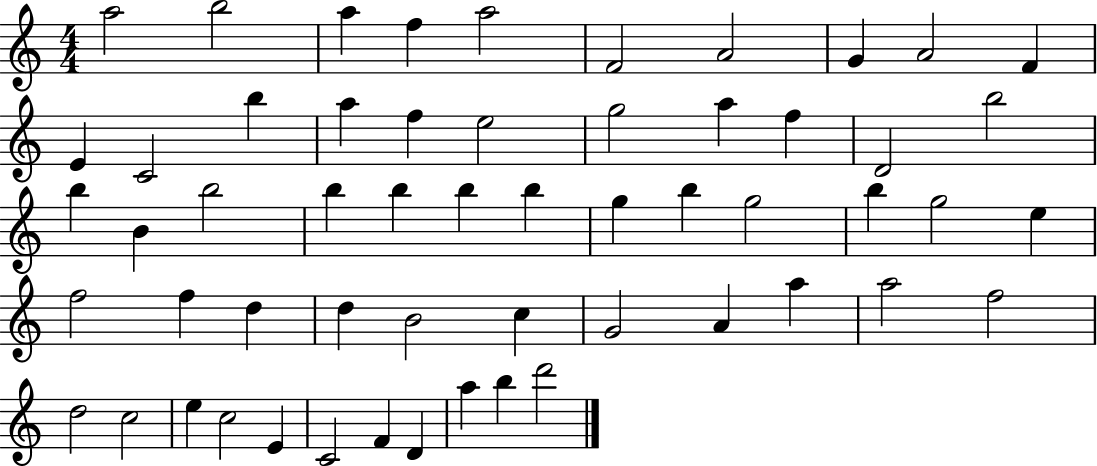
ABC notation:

X:1
T:
M:4/4
L:1/8
K:C
a4 b4 | a2 f2 a4 | F4 A4 | G2 A4 F2 |
E2 C4 b2 | a2 f2 e4 | g4 a2 f2 | D4 b4 |
b2 B2 b4 | b2 b2 b2 b2 | g2 b2 g4 | b2 g4 e2 |
f4 f2 d2 | d2 B4 c2 | G4 A2 a2 | a4 f4 |
d4 c4 | e2 c4 E2 | C4 F2 D2 | a2 b2 d'4 |]